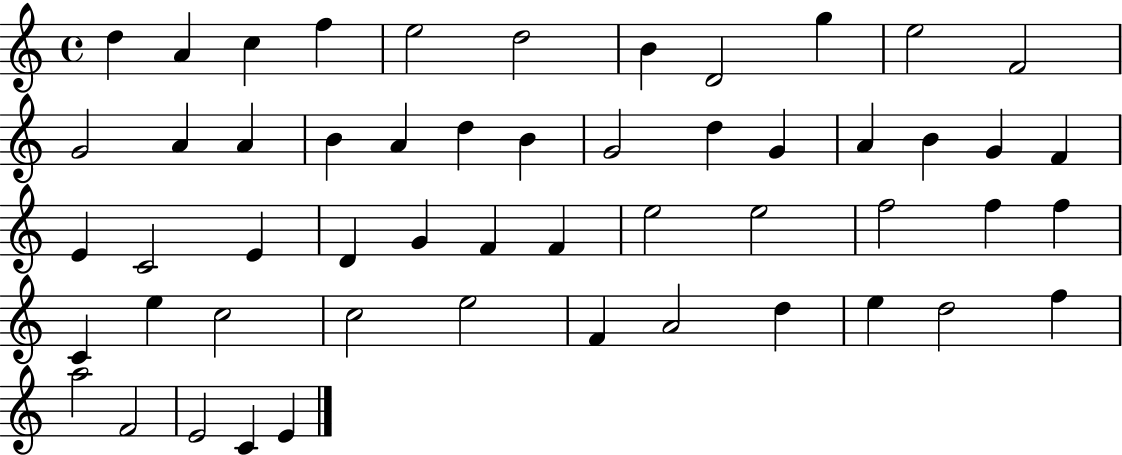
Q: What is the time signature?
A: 4/4